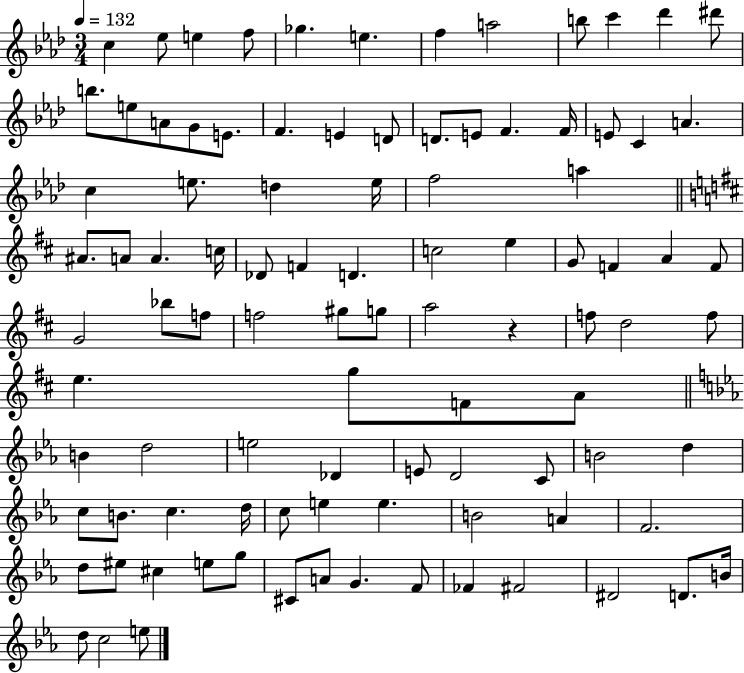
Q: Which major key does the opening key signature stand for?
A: Ab major